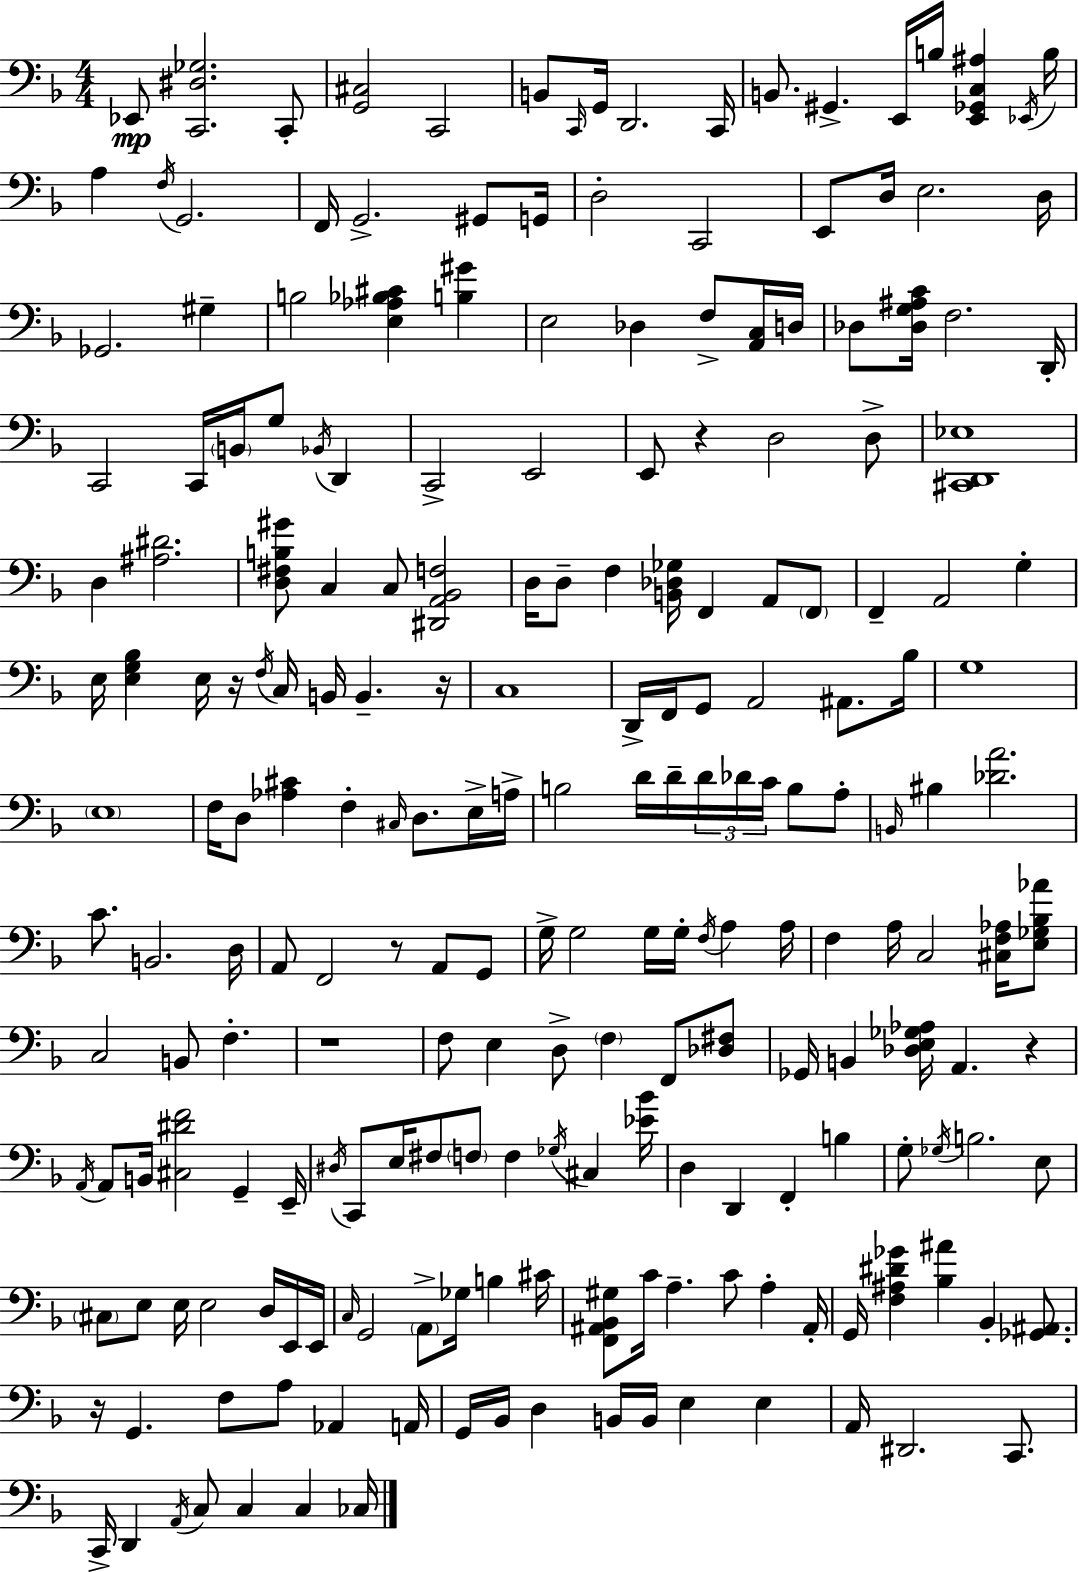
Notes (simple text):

Eb2/e [C2,D#3,Gb3]/h. C2/e [G2,C#3]/h C2/h B2/e {C2/s} G2/s D2/h. C2/s B2/e. G#2/q. E2/s B3/s [E2,Gb2,C3,A#3]/q {Eb2/s} B3/s A3/q {F3/s} G2/h. F2/s G2/h. G#2/e G2/s D3/h C2/h E2/e D3/s E3/h. D3/s Gb2/h. G#3/q B3/h [E3,Ab3,Bb3,C#4]/q [B3,G#4]/q E3/h Db3/q F3/e [A2,C3]/s D3/s Db3/e [Db3,G3,A#3,C4]/s F3/h. D2/s C2/h C2/s B2/s G3/e {Bb2/s} D2/q C2/h E2/h E2/e R/q D3/h D3/e [C#2,D2,Eb3]/w D3/q [A#3,D#4]/h. [D3,F#3,B3,G#4]/e C3/q C3/e [D#2,A2,Bb2,F3]/h D3/s D3/e F3/q [B2,Db3,Gb3]/s F2/q A2/e F2/e F2/q A2/h G3/q E3/s [E3,G3,Bb3]/q E3/s R/s {F3/s} C3/s B2/s B2/q. R/s C3/w D2/s F2/s G2/e A2/h A#2/e. Bb3/s G3/w E3/w F3/s D3/e [Ab3,C#4]/q F3/q {C#3/s} D3/e. E3/s A3/s B3/h D4/s D4/s 3(D4/s Db4/s C4/s) B3/e A3/e {B2/s} B#3/q [Db4,A4]/h. C4/e. B2/h. D3/s A2/e F2/h R/e A2/e G2/e G3/s G3/h G3/s G3/s {F3/s} A3/q A3/s F3/q A3/s C3/h [C#3,F3,Ab3]/s [E3,Gb3,Bb3,Ab4]/e C3/h B2/e F3/q. R/w F3/e E3/q D3/e F3/q F2/e [Db3,F#3]/e Gb2/s B2/q [Db3,E3,Gb3,Ab3]/s A2/q. R/q {A2/s} A2/e B2/s [C#3,D#4,F4]/h G2/q E2/s {D#3/s} C2/e E3/s F#3/e F3/e F3/q {Gb3/s} C#3/q [Eb4,Bb4]/s D3/q D2/q F2/q B3/q G3/e {Gb3/s} B3/h. E3/e C#3/e E3/e E3/s E3/h D3/s E2/s E2/s {C3/s} G2/h A2/e Gb3/s B3/q C#4/s [F2,A#2,Bb2,G#3]/e C4/s A3/q. C4/e A3/q A#2/s G2/s [F3,A#3,D#4,Gb4]/q [Bb3,A#4]/q Bb2/q [Gb2,A#2]/e. R/s G2/q. F3/e A3/e Ab2/q A2/s G2/s Bb2/s D3/q B2/s B2/s E3/q E3/q A2/s D#2/h. C2/e. C2/s D2/q {A2/s} C3/e C3/q C3/q Cb3/s